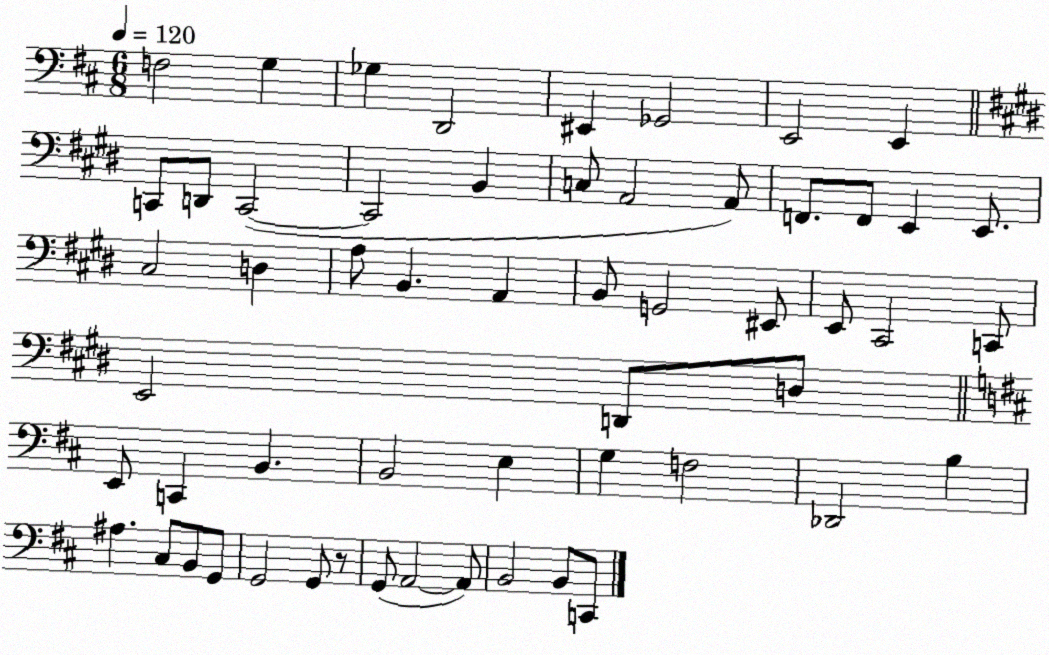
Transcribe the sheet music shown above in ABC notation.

X:1
T:
M:6/8
L:1/8
Q:1/4=120
K:D clef=bass
=F,4 G,2 | _G,2 D,,4 | ^E,,2 _G,,4 | E,,4 E,,2 ||
K:E clef=bass
=C,, =D,, (=C,,4- | =C,,4 B,,2 | =C, A,,4 A,,) | =F,,3/2 =F,, E,,2 E,,3/2 |
C,4 =D,2 | A, B,,3 A,,2 | B,, =G,,4 ^E,, | E,, C,,4 =C,, |
E,,4 =D,, =D, ||
K:D clef=bass
E,, =C,,2 B,,3 | B,,4 E,2 | G,2 =F,4 | _D,,4 B,2 |
^A,3 C, B,, G,, | G,,4 G,, z | (G,, A,,4- A,,) | B,,4 B,, =C,, |]